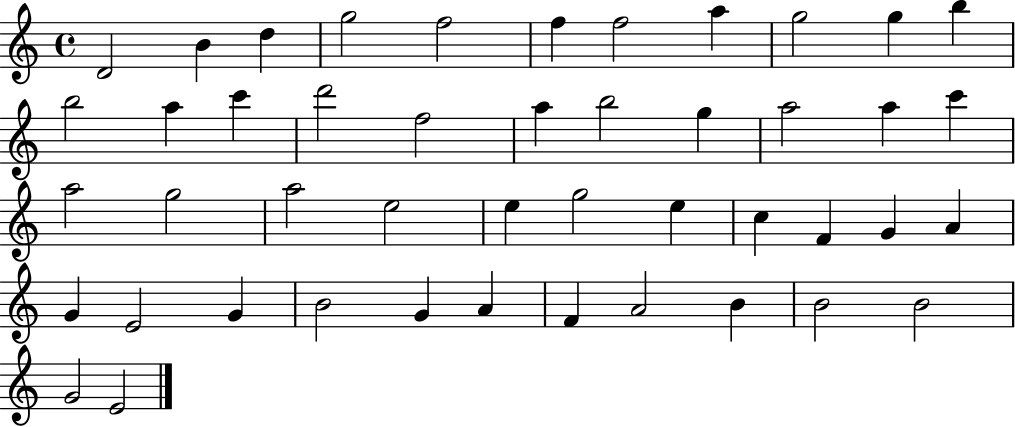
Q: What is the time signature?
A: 4/4